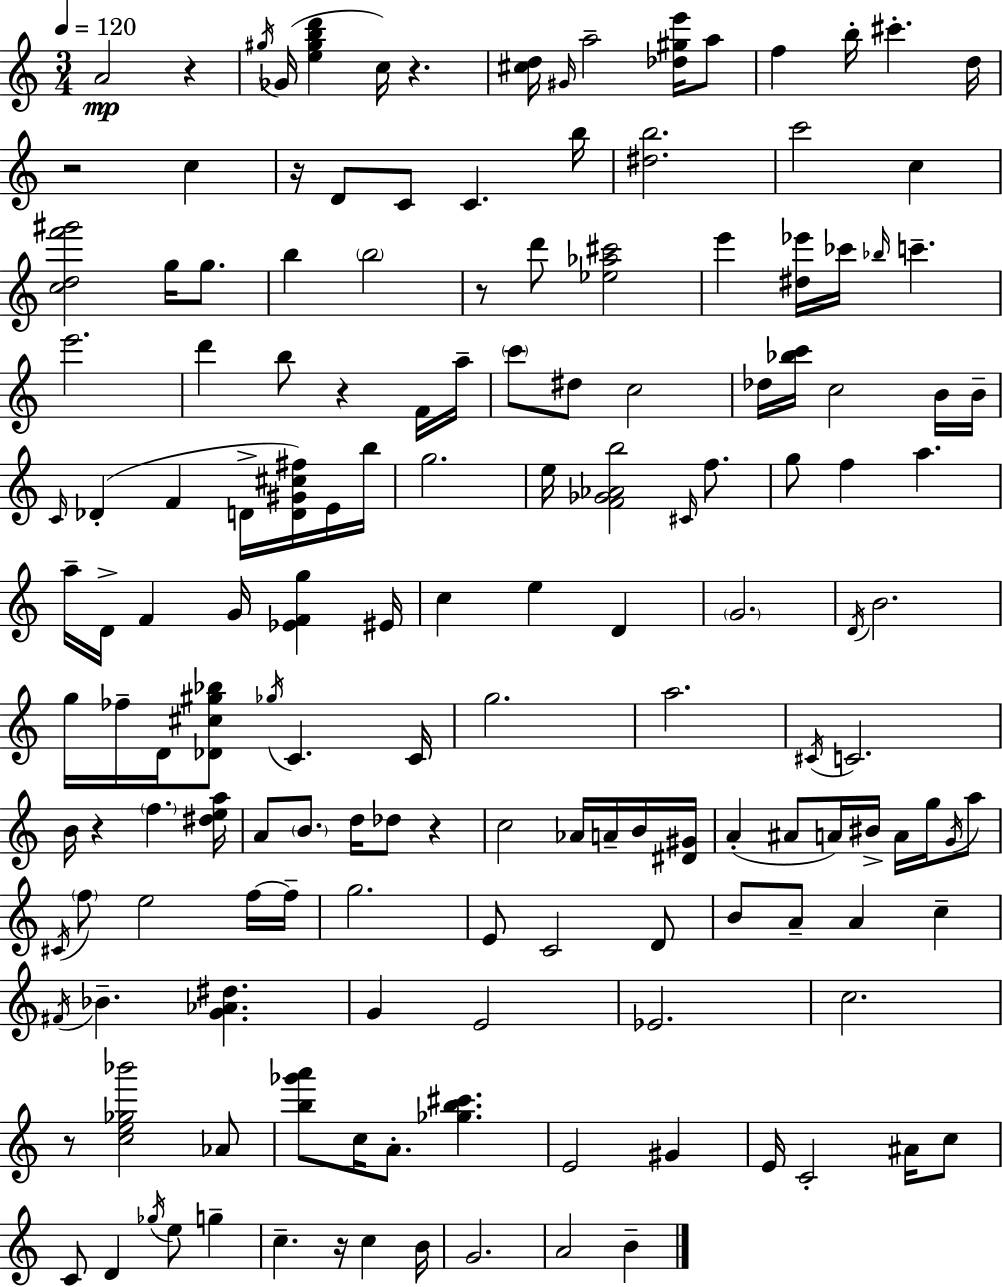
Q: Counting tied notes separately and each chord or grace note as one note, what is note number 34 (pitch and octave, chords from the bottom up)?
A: C6